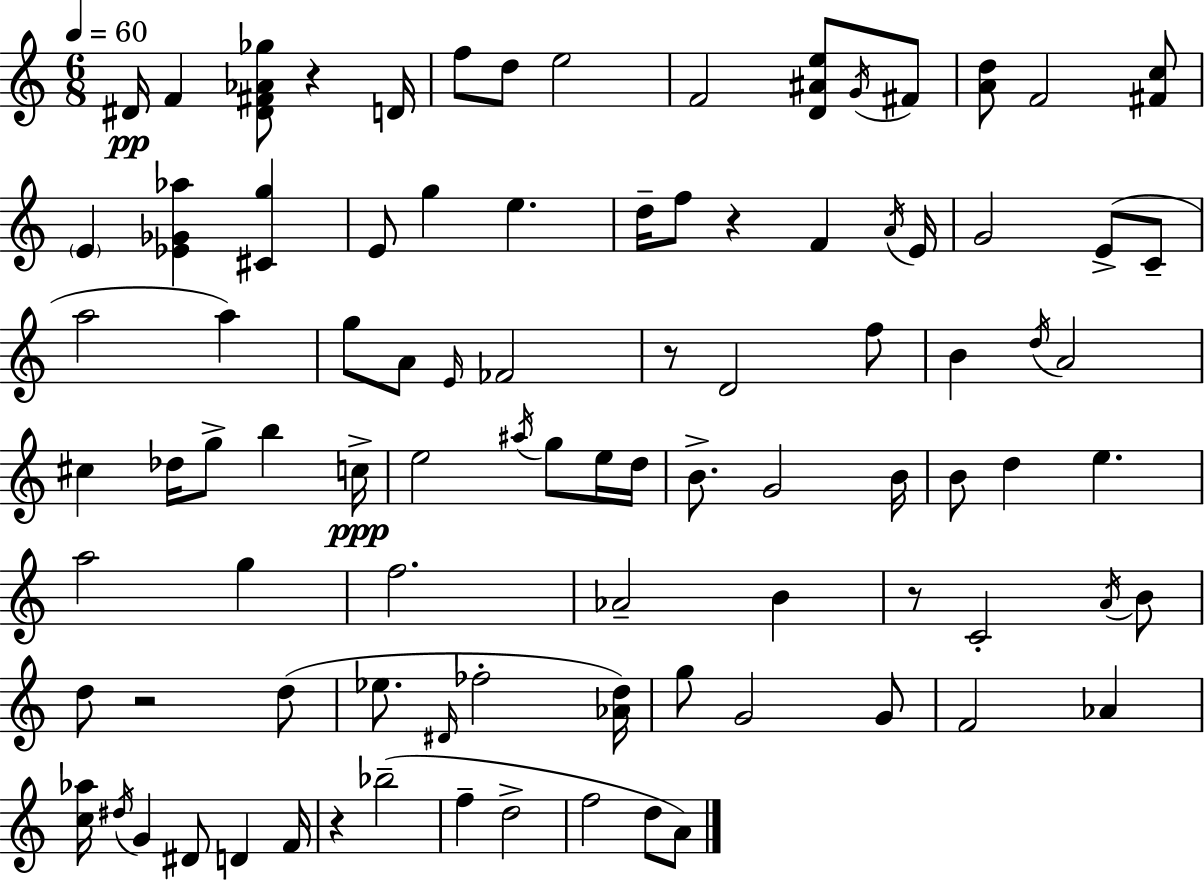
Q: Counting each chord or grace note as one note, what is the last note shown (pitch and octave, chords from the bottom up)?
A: A4